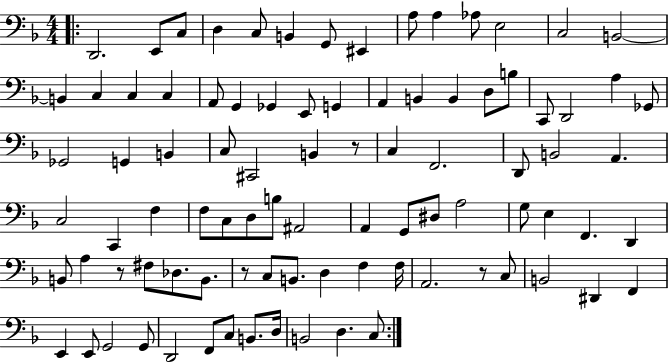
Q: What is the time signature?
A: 4/4